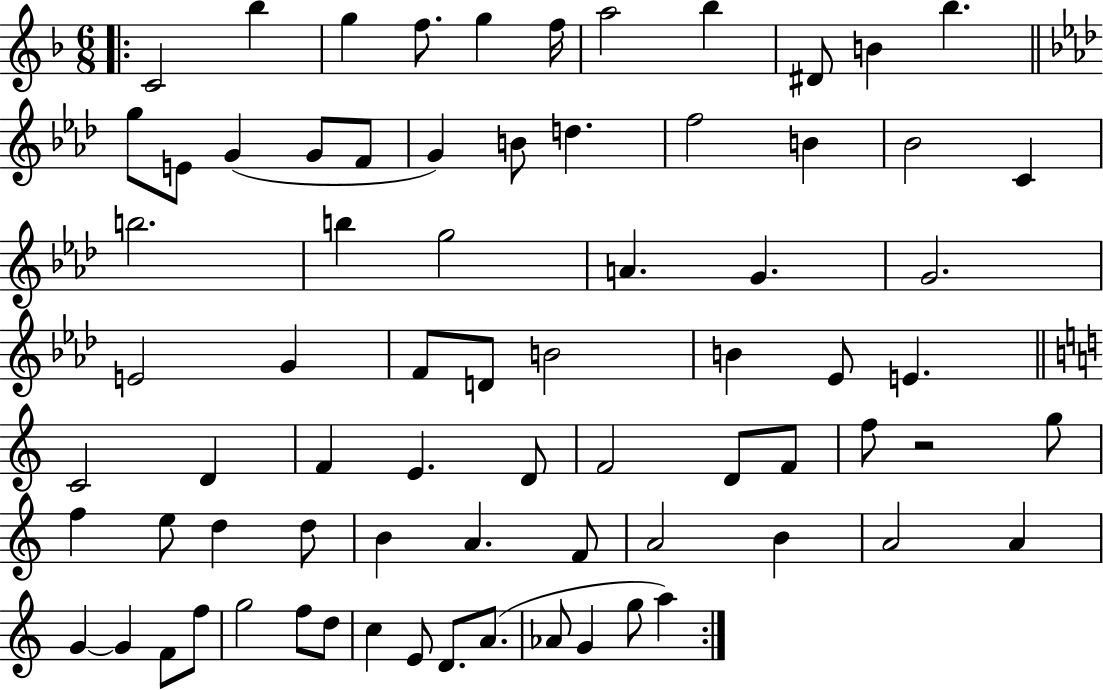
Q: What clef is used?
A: treble